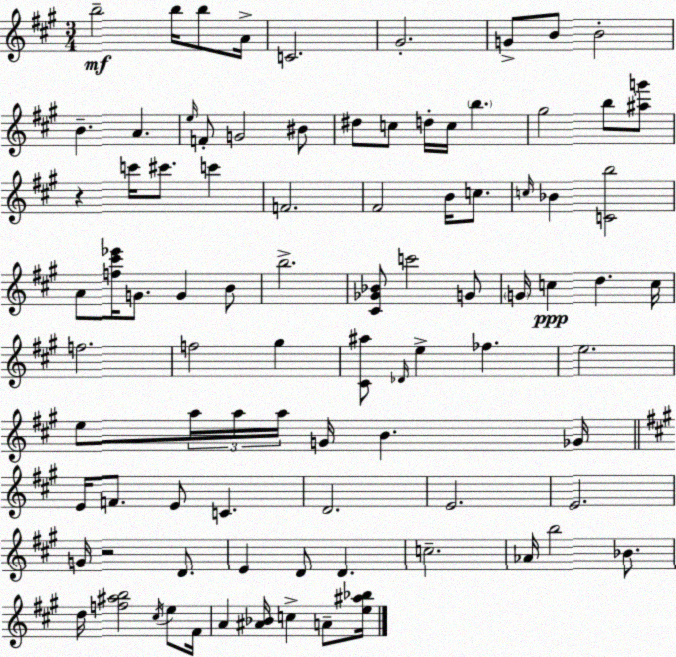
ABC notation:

X:1
T:
M:3/4
L:1/8
K:A
!mf!!tenuto!b4 b/2 b !accent!A/2 | =C6 | .G6 | !accent!=G B .B4 |
!tenuto!B3 A3 | {e/2} .=F =G4 ^B | ^d =c .=d/2 =c/2 b3 | g4 b [^a=g'] |
z2 =c'/2 ^c'3/2 =c'2 | =F6 | F4 B/2 =c3/2 | {=c/2} _B2 [=C=b]4 |
A [=fc'_e']/2 =G3/2 =G2 B | !accent!b6 | [C_G_B] =c'4 =G | =G/2 !ppp!=c2 d3 =c/2 |
=f6 | =f4 g2 | [C^a] {_D/2} !accent!e2 _f3 | e6 |
e (3a/2 a/2 a/2 =G/2 B3 _G/2 ||
K:A
E/2 =F3/2 E =C3 | D6 | E6 | E6 |
=G/2 z4 D3/2 | E2 D D3 | !tenuto!=c6 | _A/2 b4 _B3/2 |
d/2 [=f^ab]4 {/c/2} e ^F/2 | A2 [^A_B]/2 !accent!=c2 !tenuto!=A [e^a_b]/2 |]